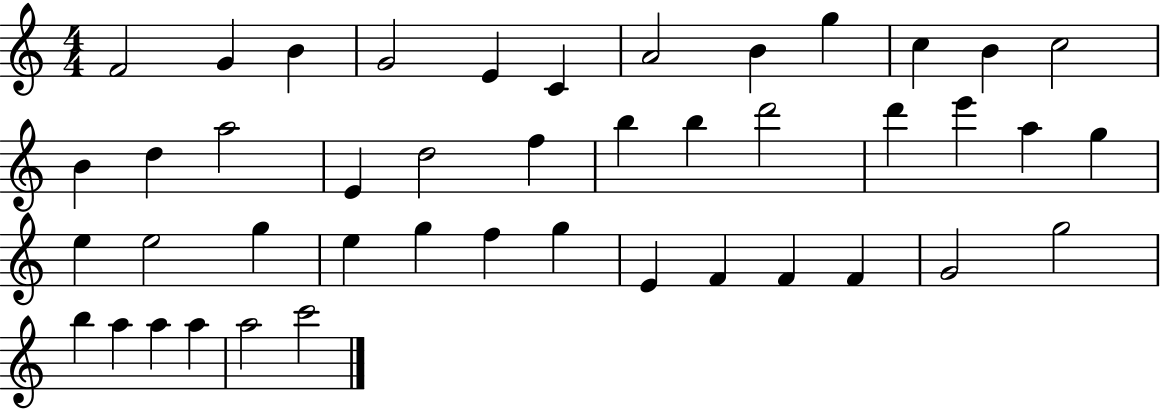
F4/h G4/q B4/q G4/h E4/q C4/q A4/h B4/q G5/q C5/q B4/q C5/h B4/q D5/q A5/h E4/q D5/h F5/q B5/q B5/q D6/h D6/q E6/q A5/q G5/q E5/q E5/h G5/q E5/q G5/q F5/q G5/q E4/q F4/q F4/q F4/q G4/h G5/h B5/q A5/q A5/q A5/q A5/h C6/h